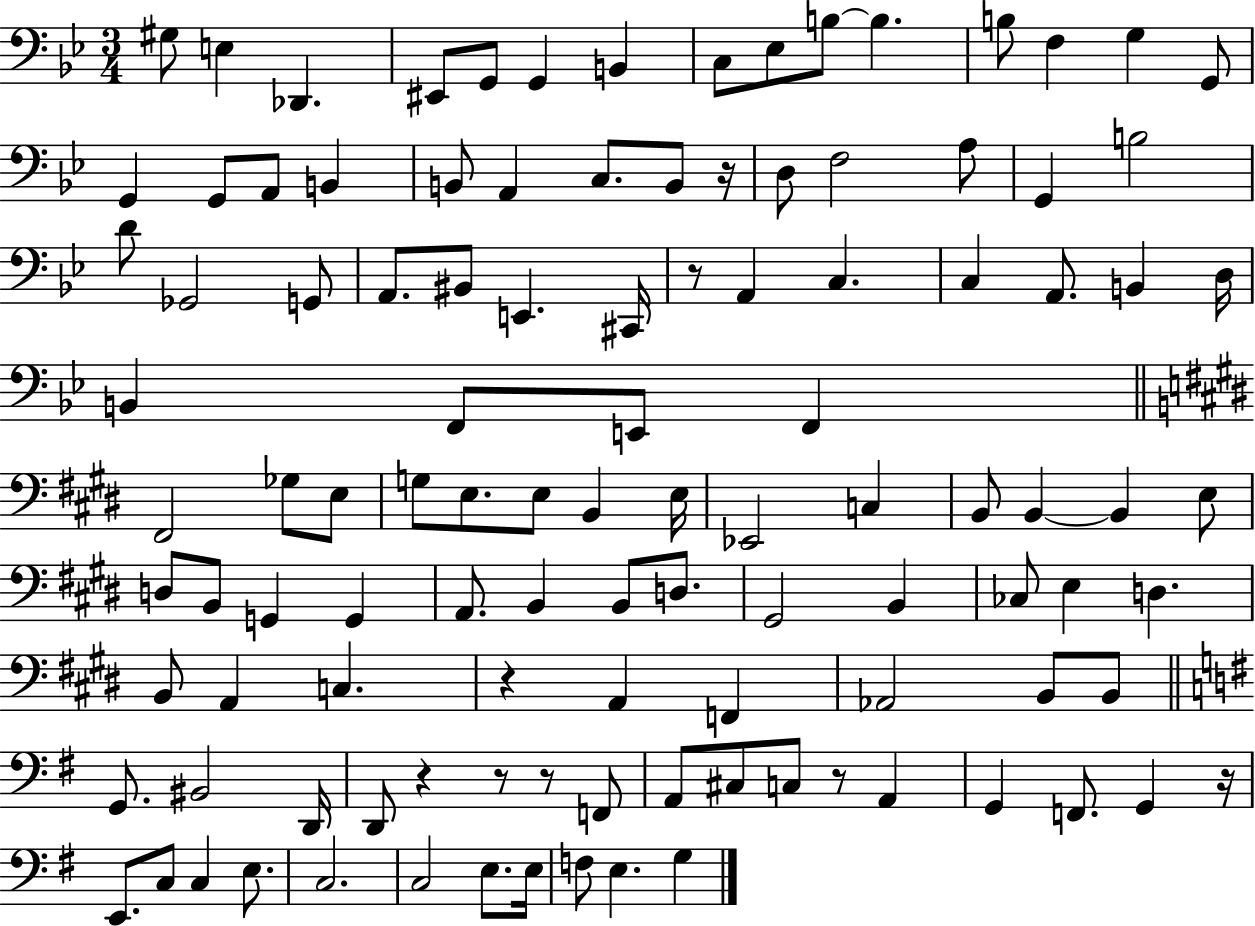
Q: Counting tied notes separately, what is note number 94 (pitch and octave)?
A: C3